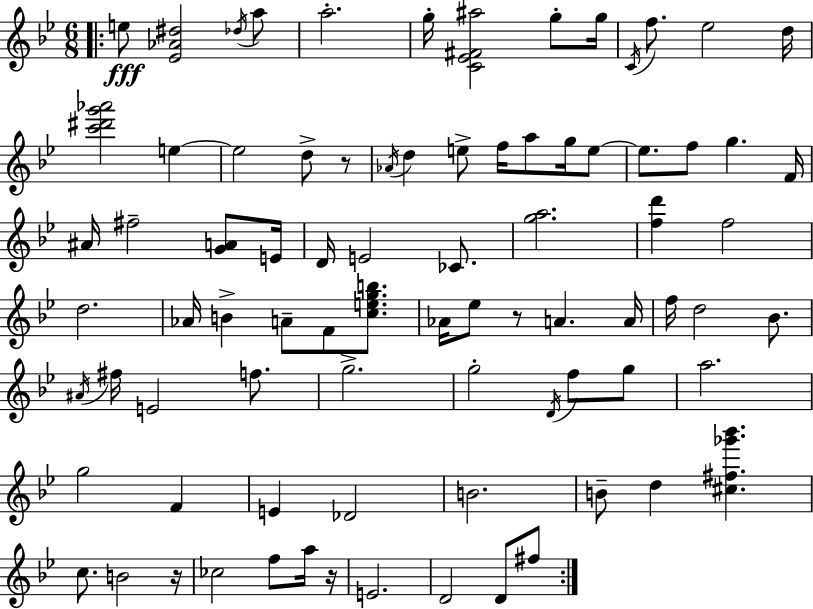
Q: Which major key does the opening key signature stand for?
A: Bb major